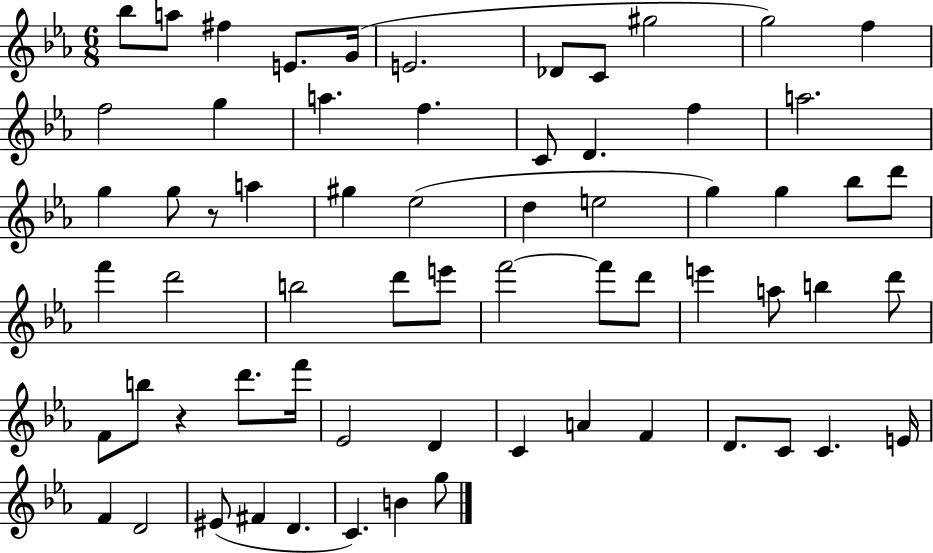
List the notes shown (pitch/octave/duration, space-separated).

Bb5/e A5/e F#5/q E4/e. G4/s E4/h. Db4/e C4/e G#5/h G5/h F5/q F5/h G5/q A5/q. F5/q. C4/e D4/q. F5/q A5/h. G5/q G5/e R/e A5/q G#5/q Eb5/h D5/q E5/h G5/q G5/q Bb5/e D6/e F6/q D6/h B5/h D6/e E6/e F6/h F6/e D6/e E6/q A5/e B5/q D6/e F4/e B5/e R/q D6/e. F6/s Eb4/h D4/q C4/q A4/q F4/q D4/e. C4/e C4/q. E4/s F4/q D4/h E#4/e F#4/q D4/q. C4/q. B4/q G5/e